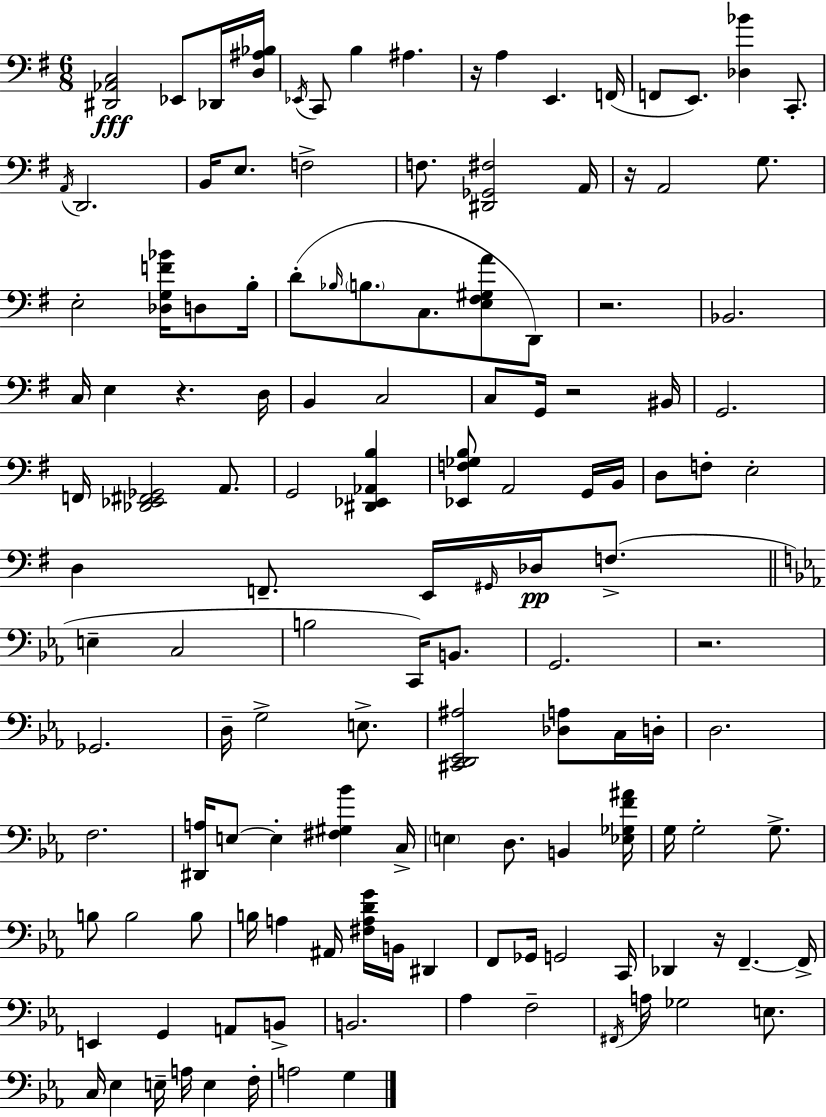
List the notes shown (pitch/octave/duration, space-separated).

[D#2,Ab2,C3]/h Eb2/e Db2/s [D3,A#3,Bb3]/s {Eb2/s} C2/e B3/q A#3/q. R/s A3/q E2/q. F2/s F2/e E2/e. [Db3,Bb4]/q C2/e. {A2/s} D2/h. B2/s E3/e. F3/h F3/e. [D#2,Gb2,F#3]/h A2/s R/s A2/h G3/e. E3/h [Db3,G3,F4,Bb4]/s D3/e B3/s D4/e {Bb3/s} B3/e. C3/e. [E3,F#3,G#3,A4]/e D2/e R/h. Bb2/h. C3/s E3/q R/q. D3/s B2/q C3/h C3/e G2/s R/h B#2/s G2/h. F2/s [Db2,Eb2,F#2,Gb2]/h A2/e. G2/h [D#2,Eb2,Ab2,B3]/q [Eb2,F3,Gb3,B3]/e A2/h G2/s B2/s D3/e F3/e E3/h D3/q F2/e. E2/s {G#2/s} Db3/s F3/e. E3/q C3/h B3/h C2/s B2/e. G2/h. R/h. Gb2/h. D3/s G3/h E3/e. [C#2,D2,Eb2,A#3]/h [Db3,A3]/e C3/s D3/s D3/h. F3/h. [D#2,A3]/s E3/e E3/q [F#3,G#3,Bb4]/q C3/s E3/q D3/e. B2/q [Eb3,Gb3,F4,A#4]/s G3/s G3/h G3/e. B3/e B3/h B3/e B3/s A3/q A#2/s [F#3,A3,D4,G4]/s B2/s D#2/q F2/e Gb2/s G2/h C2/s Db2/q R/s F2/q. F2/s E2/q G2/q A2/e B2/e B2/h. Ab3/q F3/h {F#2/s} A3/s Gb3/h E3/e. C3/s Eb3/q E3/s A3/s E3/q F3/s A3/h G3/q